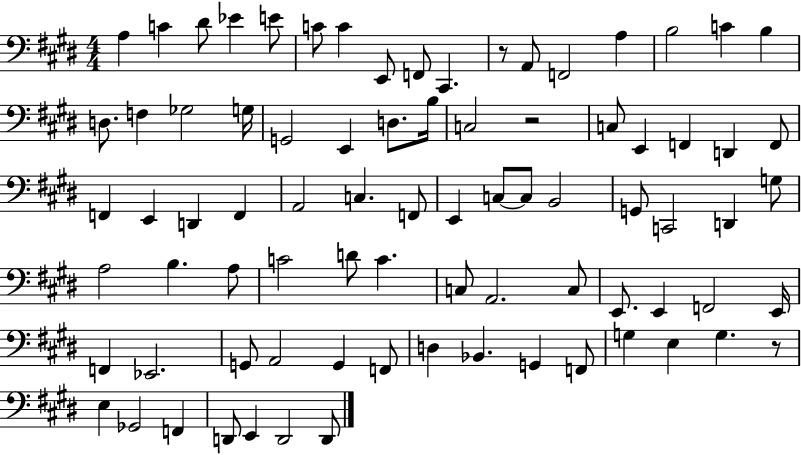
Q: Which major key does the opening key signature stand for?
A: E major